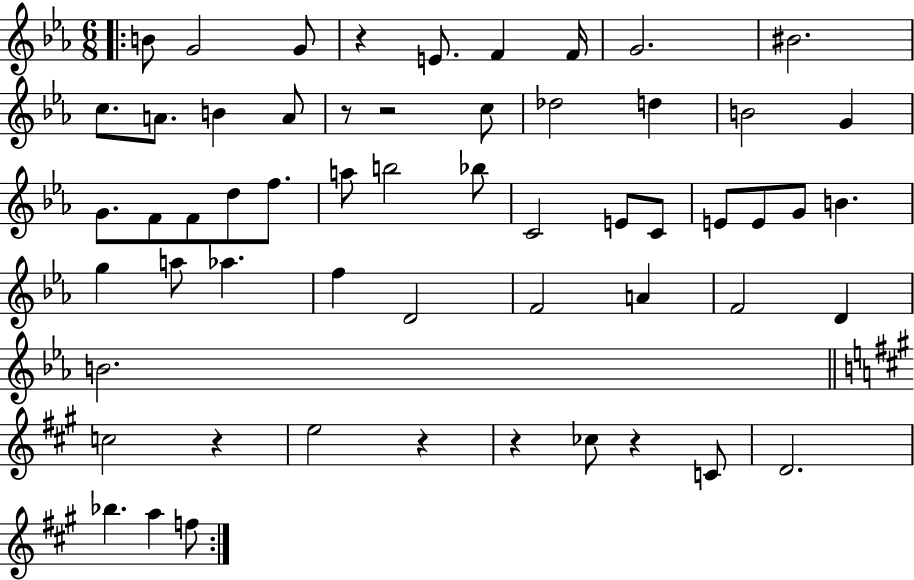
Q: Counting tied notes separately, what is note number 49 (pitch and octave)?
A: A5